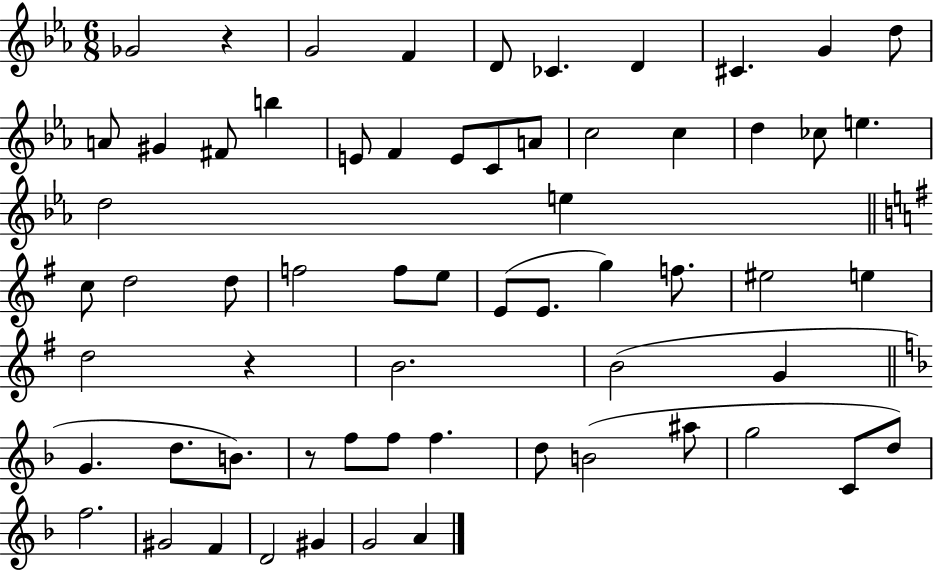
{
  \clef treble
  \numericTimeSignature
  \time 6/8
  \key ees \major
  ges'2 r4 | g'2 f'4 | d'8 ces'4. d'4 | cis'4. g'4 d''8 | \break a'8 gis'4 fis'8 b''4 | e'8 f'4 e'8 c'8 a'8 | c''2 c''4 | d''4 ces''8 e''4. | \break d''2 e''4 | \bar "||" \break \key g \major c''8 d''2 d''8 | f''2 f''8 e''8 | e'8( e'8. g''4) f''8. | eis''2 e''4 | \break d''2 r4 | b'2. | b'2( g'4 | \bar "||" \break \key f \major g'4. d''8. b'8.) | r8 f''8 f''8 f''4. | d''8 b'2( ais''8 | g''2 c'8 d''8) | \break f''2. | gis'2 f'4 | d'2 gis'4 | g'2 a'4 | \break \bar "|."
}